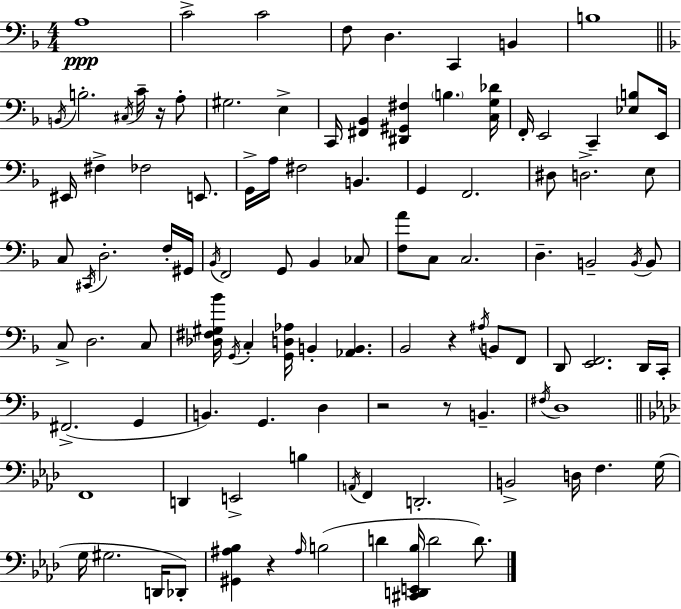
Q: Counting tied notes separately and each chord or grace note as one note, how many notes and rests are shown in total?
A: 107